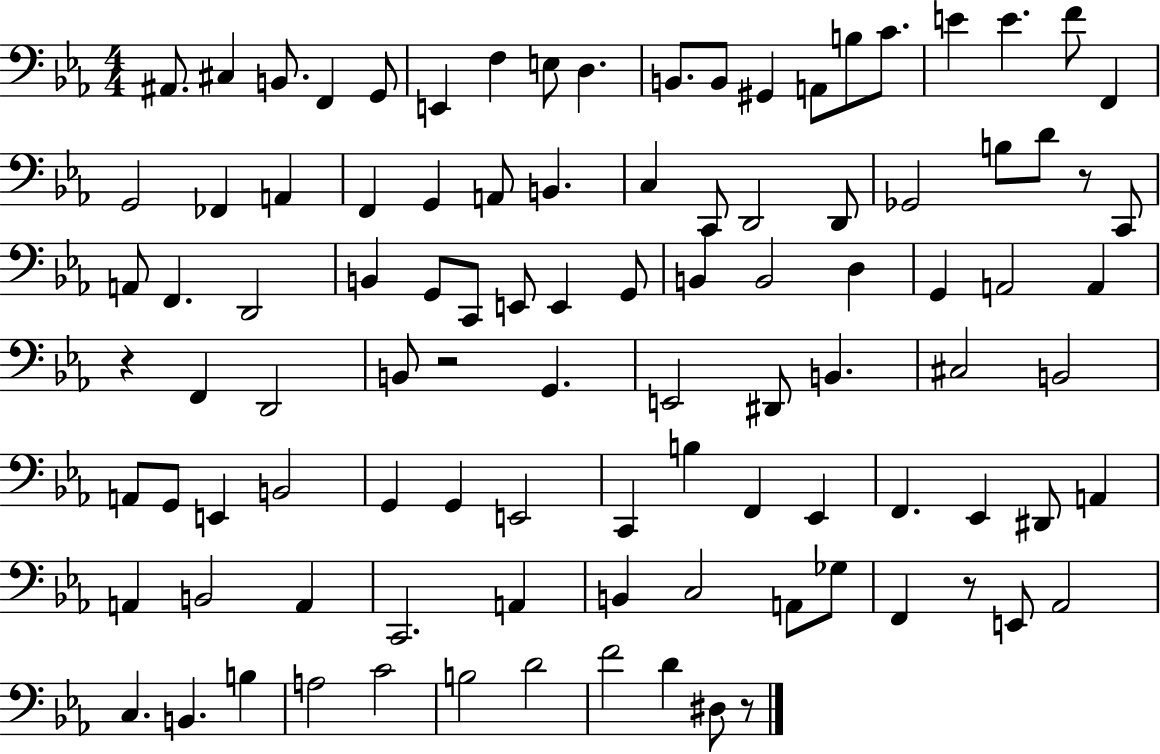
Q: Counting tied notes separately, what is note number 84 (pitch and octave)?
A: E2